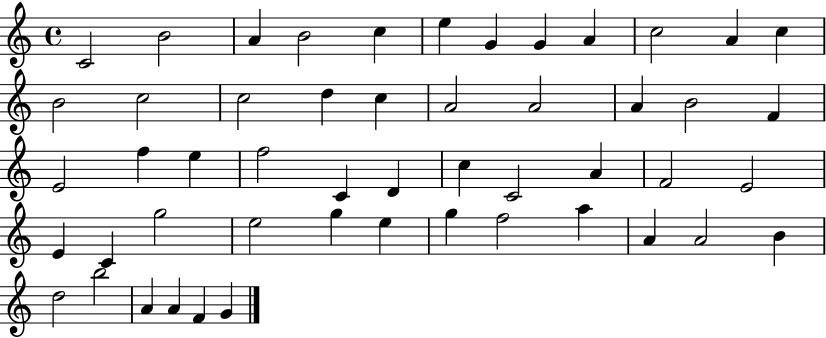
X:1
T:
M:C
L:1/8
K:C
C4 B4 | A2 B4 c2 | e2 G2 G2 A2 | c4 A2 c2 |
B4 c4 | c4 d2 c2 | A4 A4 | A2 B4 F2 |
E4 f2 e2 | f4 C2 D2 | c2 C4 A2 | F4 E4 |
E2 C2 g4 | e4 g2 e2 | g2 f4 a2 | A2 A4 B2 |
d4 b4 | A2 A2 F2 G2 |]